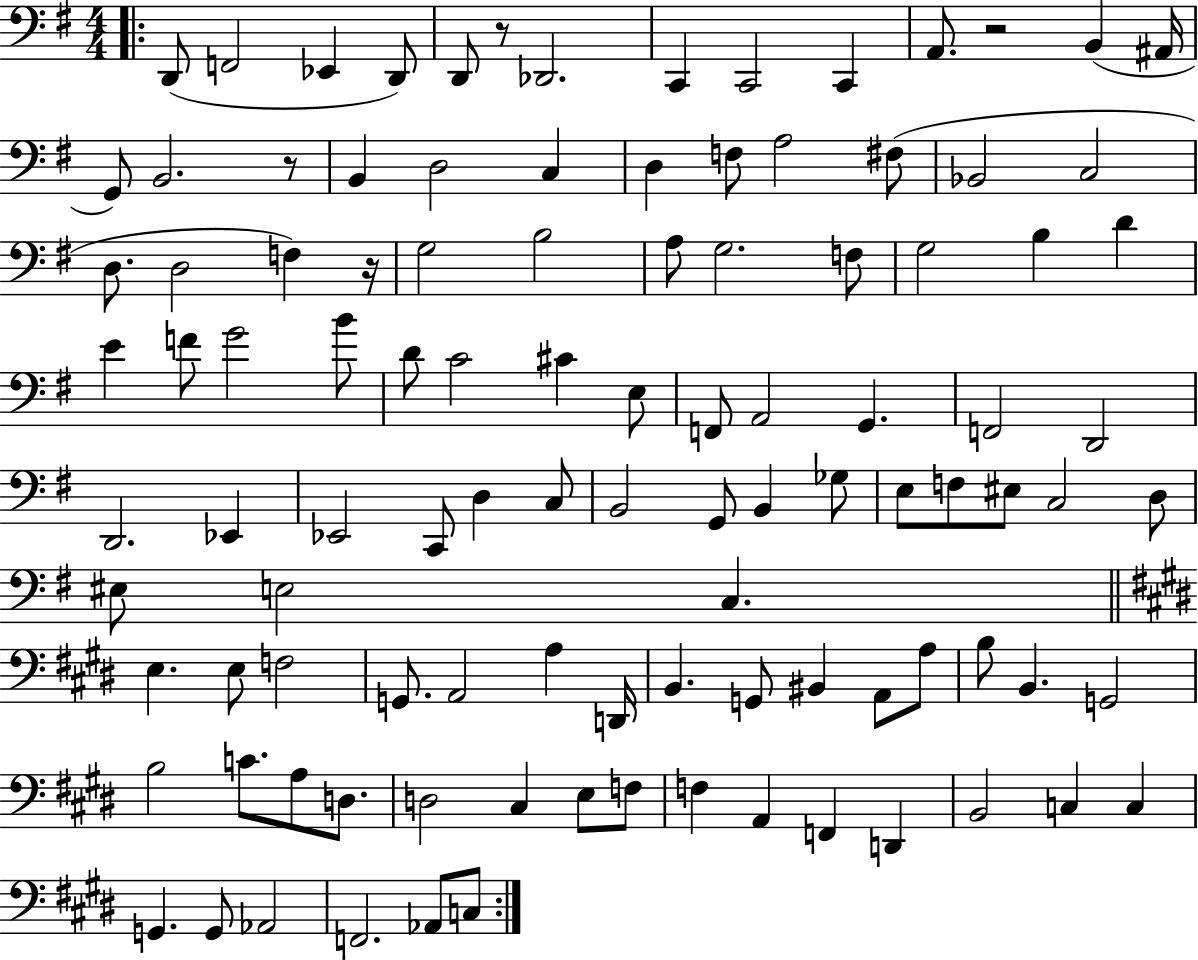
D2/e F2/h Eb2/q D2/e D2/e R/e Db2/h. C2/q C2/h C2/q A2/e. R/h B2/q A#2/s G2/e B2/h. R/e B2/q D3/h C3/q D3/q F3/e A3/h F#3/e Bb2/h C3/h D3/e. D3/h F3/q R/s G3/h B3/h A3/e G3/h. F3/e G3/h B3/q D4/q E4/q F4/e G4/h B4/e D4/e C4/h C#4/q E3/e F2/e A2/h G2/q. F2/h D2/h D2/h. Eb2/q Eb2/h C2/e D3/q C3/e B2/h G2/e B2/q Gb3/e E3/e F3/e E#3/e C3/h D3/e E#3/e E3/h C3/q. E3/q. E3/e F3/h G2/e. A2/h A3/q D2/s B2/q. G2/e B#2/q A2/e A3/e B3/e B2/q. G2/h B3/h C4/e. A3/e D3/e. D3/h C#3/q E3/e F3/e F3/q A2/q F2/q D2/q B2/h C3/q C3/q G2/q. G2/e Ab2/h F2/h. Ab2/e C3/e